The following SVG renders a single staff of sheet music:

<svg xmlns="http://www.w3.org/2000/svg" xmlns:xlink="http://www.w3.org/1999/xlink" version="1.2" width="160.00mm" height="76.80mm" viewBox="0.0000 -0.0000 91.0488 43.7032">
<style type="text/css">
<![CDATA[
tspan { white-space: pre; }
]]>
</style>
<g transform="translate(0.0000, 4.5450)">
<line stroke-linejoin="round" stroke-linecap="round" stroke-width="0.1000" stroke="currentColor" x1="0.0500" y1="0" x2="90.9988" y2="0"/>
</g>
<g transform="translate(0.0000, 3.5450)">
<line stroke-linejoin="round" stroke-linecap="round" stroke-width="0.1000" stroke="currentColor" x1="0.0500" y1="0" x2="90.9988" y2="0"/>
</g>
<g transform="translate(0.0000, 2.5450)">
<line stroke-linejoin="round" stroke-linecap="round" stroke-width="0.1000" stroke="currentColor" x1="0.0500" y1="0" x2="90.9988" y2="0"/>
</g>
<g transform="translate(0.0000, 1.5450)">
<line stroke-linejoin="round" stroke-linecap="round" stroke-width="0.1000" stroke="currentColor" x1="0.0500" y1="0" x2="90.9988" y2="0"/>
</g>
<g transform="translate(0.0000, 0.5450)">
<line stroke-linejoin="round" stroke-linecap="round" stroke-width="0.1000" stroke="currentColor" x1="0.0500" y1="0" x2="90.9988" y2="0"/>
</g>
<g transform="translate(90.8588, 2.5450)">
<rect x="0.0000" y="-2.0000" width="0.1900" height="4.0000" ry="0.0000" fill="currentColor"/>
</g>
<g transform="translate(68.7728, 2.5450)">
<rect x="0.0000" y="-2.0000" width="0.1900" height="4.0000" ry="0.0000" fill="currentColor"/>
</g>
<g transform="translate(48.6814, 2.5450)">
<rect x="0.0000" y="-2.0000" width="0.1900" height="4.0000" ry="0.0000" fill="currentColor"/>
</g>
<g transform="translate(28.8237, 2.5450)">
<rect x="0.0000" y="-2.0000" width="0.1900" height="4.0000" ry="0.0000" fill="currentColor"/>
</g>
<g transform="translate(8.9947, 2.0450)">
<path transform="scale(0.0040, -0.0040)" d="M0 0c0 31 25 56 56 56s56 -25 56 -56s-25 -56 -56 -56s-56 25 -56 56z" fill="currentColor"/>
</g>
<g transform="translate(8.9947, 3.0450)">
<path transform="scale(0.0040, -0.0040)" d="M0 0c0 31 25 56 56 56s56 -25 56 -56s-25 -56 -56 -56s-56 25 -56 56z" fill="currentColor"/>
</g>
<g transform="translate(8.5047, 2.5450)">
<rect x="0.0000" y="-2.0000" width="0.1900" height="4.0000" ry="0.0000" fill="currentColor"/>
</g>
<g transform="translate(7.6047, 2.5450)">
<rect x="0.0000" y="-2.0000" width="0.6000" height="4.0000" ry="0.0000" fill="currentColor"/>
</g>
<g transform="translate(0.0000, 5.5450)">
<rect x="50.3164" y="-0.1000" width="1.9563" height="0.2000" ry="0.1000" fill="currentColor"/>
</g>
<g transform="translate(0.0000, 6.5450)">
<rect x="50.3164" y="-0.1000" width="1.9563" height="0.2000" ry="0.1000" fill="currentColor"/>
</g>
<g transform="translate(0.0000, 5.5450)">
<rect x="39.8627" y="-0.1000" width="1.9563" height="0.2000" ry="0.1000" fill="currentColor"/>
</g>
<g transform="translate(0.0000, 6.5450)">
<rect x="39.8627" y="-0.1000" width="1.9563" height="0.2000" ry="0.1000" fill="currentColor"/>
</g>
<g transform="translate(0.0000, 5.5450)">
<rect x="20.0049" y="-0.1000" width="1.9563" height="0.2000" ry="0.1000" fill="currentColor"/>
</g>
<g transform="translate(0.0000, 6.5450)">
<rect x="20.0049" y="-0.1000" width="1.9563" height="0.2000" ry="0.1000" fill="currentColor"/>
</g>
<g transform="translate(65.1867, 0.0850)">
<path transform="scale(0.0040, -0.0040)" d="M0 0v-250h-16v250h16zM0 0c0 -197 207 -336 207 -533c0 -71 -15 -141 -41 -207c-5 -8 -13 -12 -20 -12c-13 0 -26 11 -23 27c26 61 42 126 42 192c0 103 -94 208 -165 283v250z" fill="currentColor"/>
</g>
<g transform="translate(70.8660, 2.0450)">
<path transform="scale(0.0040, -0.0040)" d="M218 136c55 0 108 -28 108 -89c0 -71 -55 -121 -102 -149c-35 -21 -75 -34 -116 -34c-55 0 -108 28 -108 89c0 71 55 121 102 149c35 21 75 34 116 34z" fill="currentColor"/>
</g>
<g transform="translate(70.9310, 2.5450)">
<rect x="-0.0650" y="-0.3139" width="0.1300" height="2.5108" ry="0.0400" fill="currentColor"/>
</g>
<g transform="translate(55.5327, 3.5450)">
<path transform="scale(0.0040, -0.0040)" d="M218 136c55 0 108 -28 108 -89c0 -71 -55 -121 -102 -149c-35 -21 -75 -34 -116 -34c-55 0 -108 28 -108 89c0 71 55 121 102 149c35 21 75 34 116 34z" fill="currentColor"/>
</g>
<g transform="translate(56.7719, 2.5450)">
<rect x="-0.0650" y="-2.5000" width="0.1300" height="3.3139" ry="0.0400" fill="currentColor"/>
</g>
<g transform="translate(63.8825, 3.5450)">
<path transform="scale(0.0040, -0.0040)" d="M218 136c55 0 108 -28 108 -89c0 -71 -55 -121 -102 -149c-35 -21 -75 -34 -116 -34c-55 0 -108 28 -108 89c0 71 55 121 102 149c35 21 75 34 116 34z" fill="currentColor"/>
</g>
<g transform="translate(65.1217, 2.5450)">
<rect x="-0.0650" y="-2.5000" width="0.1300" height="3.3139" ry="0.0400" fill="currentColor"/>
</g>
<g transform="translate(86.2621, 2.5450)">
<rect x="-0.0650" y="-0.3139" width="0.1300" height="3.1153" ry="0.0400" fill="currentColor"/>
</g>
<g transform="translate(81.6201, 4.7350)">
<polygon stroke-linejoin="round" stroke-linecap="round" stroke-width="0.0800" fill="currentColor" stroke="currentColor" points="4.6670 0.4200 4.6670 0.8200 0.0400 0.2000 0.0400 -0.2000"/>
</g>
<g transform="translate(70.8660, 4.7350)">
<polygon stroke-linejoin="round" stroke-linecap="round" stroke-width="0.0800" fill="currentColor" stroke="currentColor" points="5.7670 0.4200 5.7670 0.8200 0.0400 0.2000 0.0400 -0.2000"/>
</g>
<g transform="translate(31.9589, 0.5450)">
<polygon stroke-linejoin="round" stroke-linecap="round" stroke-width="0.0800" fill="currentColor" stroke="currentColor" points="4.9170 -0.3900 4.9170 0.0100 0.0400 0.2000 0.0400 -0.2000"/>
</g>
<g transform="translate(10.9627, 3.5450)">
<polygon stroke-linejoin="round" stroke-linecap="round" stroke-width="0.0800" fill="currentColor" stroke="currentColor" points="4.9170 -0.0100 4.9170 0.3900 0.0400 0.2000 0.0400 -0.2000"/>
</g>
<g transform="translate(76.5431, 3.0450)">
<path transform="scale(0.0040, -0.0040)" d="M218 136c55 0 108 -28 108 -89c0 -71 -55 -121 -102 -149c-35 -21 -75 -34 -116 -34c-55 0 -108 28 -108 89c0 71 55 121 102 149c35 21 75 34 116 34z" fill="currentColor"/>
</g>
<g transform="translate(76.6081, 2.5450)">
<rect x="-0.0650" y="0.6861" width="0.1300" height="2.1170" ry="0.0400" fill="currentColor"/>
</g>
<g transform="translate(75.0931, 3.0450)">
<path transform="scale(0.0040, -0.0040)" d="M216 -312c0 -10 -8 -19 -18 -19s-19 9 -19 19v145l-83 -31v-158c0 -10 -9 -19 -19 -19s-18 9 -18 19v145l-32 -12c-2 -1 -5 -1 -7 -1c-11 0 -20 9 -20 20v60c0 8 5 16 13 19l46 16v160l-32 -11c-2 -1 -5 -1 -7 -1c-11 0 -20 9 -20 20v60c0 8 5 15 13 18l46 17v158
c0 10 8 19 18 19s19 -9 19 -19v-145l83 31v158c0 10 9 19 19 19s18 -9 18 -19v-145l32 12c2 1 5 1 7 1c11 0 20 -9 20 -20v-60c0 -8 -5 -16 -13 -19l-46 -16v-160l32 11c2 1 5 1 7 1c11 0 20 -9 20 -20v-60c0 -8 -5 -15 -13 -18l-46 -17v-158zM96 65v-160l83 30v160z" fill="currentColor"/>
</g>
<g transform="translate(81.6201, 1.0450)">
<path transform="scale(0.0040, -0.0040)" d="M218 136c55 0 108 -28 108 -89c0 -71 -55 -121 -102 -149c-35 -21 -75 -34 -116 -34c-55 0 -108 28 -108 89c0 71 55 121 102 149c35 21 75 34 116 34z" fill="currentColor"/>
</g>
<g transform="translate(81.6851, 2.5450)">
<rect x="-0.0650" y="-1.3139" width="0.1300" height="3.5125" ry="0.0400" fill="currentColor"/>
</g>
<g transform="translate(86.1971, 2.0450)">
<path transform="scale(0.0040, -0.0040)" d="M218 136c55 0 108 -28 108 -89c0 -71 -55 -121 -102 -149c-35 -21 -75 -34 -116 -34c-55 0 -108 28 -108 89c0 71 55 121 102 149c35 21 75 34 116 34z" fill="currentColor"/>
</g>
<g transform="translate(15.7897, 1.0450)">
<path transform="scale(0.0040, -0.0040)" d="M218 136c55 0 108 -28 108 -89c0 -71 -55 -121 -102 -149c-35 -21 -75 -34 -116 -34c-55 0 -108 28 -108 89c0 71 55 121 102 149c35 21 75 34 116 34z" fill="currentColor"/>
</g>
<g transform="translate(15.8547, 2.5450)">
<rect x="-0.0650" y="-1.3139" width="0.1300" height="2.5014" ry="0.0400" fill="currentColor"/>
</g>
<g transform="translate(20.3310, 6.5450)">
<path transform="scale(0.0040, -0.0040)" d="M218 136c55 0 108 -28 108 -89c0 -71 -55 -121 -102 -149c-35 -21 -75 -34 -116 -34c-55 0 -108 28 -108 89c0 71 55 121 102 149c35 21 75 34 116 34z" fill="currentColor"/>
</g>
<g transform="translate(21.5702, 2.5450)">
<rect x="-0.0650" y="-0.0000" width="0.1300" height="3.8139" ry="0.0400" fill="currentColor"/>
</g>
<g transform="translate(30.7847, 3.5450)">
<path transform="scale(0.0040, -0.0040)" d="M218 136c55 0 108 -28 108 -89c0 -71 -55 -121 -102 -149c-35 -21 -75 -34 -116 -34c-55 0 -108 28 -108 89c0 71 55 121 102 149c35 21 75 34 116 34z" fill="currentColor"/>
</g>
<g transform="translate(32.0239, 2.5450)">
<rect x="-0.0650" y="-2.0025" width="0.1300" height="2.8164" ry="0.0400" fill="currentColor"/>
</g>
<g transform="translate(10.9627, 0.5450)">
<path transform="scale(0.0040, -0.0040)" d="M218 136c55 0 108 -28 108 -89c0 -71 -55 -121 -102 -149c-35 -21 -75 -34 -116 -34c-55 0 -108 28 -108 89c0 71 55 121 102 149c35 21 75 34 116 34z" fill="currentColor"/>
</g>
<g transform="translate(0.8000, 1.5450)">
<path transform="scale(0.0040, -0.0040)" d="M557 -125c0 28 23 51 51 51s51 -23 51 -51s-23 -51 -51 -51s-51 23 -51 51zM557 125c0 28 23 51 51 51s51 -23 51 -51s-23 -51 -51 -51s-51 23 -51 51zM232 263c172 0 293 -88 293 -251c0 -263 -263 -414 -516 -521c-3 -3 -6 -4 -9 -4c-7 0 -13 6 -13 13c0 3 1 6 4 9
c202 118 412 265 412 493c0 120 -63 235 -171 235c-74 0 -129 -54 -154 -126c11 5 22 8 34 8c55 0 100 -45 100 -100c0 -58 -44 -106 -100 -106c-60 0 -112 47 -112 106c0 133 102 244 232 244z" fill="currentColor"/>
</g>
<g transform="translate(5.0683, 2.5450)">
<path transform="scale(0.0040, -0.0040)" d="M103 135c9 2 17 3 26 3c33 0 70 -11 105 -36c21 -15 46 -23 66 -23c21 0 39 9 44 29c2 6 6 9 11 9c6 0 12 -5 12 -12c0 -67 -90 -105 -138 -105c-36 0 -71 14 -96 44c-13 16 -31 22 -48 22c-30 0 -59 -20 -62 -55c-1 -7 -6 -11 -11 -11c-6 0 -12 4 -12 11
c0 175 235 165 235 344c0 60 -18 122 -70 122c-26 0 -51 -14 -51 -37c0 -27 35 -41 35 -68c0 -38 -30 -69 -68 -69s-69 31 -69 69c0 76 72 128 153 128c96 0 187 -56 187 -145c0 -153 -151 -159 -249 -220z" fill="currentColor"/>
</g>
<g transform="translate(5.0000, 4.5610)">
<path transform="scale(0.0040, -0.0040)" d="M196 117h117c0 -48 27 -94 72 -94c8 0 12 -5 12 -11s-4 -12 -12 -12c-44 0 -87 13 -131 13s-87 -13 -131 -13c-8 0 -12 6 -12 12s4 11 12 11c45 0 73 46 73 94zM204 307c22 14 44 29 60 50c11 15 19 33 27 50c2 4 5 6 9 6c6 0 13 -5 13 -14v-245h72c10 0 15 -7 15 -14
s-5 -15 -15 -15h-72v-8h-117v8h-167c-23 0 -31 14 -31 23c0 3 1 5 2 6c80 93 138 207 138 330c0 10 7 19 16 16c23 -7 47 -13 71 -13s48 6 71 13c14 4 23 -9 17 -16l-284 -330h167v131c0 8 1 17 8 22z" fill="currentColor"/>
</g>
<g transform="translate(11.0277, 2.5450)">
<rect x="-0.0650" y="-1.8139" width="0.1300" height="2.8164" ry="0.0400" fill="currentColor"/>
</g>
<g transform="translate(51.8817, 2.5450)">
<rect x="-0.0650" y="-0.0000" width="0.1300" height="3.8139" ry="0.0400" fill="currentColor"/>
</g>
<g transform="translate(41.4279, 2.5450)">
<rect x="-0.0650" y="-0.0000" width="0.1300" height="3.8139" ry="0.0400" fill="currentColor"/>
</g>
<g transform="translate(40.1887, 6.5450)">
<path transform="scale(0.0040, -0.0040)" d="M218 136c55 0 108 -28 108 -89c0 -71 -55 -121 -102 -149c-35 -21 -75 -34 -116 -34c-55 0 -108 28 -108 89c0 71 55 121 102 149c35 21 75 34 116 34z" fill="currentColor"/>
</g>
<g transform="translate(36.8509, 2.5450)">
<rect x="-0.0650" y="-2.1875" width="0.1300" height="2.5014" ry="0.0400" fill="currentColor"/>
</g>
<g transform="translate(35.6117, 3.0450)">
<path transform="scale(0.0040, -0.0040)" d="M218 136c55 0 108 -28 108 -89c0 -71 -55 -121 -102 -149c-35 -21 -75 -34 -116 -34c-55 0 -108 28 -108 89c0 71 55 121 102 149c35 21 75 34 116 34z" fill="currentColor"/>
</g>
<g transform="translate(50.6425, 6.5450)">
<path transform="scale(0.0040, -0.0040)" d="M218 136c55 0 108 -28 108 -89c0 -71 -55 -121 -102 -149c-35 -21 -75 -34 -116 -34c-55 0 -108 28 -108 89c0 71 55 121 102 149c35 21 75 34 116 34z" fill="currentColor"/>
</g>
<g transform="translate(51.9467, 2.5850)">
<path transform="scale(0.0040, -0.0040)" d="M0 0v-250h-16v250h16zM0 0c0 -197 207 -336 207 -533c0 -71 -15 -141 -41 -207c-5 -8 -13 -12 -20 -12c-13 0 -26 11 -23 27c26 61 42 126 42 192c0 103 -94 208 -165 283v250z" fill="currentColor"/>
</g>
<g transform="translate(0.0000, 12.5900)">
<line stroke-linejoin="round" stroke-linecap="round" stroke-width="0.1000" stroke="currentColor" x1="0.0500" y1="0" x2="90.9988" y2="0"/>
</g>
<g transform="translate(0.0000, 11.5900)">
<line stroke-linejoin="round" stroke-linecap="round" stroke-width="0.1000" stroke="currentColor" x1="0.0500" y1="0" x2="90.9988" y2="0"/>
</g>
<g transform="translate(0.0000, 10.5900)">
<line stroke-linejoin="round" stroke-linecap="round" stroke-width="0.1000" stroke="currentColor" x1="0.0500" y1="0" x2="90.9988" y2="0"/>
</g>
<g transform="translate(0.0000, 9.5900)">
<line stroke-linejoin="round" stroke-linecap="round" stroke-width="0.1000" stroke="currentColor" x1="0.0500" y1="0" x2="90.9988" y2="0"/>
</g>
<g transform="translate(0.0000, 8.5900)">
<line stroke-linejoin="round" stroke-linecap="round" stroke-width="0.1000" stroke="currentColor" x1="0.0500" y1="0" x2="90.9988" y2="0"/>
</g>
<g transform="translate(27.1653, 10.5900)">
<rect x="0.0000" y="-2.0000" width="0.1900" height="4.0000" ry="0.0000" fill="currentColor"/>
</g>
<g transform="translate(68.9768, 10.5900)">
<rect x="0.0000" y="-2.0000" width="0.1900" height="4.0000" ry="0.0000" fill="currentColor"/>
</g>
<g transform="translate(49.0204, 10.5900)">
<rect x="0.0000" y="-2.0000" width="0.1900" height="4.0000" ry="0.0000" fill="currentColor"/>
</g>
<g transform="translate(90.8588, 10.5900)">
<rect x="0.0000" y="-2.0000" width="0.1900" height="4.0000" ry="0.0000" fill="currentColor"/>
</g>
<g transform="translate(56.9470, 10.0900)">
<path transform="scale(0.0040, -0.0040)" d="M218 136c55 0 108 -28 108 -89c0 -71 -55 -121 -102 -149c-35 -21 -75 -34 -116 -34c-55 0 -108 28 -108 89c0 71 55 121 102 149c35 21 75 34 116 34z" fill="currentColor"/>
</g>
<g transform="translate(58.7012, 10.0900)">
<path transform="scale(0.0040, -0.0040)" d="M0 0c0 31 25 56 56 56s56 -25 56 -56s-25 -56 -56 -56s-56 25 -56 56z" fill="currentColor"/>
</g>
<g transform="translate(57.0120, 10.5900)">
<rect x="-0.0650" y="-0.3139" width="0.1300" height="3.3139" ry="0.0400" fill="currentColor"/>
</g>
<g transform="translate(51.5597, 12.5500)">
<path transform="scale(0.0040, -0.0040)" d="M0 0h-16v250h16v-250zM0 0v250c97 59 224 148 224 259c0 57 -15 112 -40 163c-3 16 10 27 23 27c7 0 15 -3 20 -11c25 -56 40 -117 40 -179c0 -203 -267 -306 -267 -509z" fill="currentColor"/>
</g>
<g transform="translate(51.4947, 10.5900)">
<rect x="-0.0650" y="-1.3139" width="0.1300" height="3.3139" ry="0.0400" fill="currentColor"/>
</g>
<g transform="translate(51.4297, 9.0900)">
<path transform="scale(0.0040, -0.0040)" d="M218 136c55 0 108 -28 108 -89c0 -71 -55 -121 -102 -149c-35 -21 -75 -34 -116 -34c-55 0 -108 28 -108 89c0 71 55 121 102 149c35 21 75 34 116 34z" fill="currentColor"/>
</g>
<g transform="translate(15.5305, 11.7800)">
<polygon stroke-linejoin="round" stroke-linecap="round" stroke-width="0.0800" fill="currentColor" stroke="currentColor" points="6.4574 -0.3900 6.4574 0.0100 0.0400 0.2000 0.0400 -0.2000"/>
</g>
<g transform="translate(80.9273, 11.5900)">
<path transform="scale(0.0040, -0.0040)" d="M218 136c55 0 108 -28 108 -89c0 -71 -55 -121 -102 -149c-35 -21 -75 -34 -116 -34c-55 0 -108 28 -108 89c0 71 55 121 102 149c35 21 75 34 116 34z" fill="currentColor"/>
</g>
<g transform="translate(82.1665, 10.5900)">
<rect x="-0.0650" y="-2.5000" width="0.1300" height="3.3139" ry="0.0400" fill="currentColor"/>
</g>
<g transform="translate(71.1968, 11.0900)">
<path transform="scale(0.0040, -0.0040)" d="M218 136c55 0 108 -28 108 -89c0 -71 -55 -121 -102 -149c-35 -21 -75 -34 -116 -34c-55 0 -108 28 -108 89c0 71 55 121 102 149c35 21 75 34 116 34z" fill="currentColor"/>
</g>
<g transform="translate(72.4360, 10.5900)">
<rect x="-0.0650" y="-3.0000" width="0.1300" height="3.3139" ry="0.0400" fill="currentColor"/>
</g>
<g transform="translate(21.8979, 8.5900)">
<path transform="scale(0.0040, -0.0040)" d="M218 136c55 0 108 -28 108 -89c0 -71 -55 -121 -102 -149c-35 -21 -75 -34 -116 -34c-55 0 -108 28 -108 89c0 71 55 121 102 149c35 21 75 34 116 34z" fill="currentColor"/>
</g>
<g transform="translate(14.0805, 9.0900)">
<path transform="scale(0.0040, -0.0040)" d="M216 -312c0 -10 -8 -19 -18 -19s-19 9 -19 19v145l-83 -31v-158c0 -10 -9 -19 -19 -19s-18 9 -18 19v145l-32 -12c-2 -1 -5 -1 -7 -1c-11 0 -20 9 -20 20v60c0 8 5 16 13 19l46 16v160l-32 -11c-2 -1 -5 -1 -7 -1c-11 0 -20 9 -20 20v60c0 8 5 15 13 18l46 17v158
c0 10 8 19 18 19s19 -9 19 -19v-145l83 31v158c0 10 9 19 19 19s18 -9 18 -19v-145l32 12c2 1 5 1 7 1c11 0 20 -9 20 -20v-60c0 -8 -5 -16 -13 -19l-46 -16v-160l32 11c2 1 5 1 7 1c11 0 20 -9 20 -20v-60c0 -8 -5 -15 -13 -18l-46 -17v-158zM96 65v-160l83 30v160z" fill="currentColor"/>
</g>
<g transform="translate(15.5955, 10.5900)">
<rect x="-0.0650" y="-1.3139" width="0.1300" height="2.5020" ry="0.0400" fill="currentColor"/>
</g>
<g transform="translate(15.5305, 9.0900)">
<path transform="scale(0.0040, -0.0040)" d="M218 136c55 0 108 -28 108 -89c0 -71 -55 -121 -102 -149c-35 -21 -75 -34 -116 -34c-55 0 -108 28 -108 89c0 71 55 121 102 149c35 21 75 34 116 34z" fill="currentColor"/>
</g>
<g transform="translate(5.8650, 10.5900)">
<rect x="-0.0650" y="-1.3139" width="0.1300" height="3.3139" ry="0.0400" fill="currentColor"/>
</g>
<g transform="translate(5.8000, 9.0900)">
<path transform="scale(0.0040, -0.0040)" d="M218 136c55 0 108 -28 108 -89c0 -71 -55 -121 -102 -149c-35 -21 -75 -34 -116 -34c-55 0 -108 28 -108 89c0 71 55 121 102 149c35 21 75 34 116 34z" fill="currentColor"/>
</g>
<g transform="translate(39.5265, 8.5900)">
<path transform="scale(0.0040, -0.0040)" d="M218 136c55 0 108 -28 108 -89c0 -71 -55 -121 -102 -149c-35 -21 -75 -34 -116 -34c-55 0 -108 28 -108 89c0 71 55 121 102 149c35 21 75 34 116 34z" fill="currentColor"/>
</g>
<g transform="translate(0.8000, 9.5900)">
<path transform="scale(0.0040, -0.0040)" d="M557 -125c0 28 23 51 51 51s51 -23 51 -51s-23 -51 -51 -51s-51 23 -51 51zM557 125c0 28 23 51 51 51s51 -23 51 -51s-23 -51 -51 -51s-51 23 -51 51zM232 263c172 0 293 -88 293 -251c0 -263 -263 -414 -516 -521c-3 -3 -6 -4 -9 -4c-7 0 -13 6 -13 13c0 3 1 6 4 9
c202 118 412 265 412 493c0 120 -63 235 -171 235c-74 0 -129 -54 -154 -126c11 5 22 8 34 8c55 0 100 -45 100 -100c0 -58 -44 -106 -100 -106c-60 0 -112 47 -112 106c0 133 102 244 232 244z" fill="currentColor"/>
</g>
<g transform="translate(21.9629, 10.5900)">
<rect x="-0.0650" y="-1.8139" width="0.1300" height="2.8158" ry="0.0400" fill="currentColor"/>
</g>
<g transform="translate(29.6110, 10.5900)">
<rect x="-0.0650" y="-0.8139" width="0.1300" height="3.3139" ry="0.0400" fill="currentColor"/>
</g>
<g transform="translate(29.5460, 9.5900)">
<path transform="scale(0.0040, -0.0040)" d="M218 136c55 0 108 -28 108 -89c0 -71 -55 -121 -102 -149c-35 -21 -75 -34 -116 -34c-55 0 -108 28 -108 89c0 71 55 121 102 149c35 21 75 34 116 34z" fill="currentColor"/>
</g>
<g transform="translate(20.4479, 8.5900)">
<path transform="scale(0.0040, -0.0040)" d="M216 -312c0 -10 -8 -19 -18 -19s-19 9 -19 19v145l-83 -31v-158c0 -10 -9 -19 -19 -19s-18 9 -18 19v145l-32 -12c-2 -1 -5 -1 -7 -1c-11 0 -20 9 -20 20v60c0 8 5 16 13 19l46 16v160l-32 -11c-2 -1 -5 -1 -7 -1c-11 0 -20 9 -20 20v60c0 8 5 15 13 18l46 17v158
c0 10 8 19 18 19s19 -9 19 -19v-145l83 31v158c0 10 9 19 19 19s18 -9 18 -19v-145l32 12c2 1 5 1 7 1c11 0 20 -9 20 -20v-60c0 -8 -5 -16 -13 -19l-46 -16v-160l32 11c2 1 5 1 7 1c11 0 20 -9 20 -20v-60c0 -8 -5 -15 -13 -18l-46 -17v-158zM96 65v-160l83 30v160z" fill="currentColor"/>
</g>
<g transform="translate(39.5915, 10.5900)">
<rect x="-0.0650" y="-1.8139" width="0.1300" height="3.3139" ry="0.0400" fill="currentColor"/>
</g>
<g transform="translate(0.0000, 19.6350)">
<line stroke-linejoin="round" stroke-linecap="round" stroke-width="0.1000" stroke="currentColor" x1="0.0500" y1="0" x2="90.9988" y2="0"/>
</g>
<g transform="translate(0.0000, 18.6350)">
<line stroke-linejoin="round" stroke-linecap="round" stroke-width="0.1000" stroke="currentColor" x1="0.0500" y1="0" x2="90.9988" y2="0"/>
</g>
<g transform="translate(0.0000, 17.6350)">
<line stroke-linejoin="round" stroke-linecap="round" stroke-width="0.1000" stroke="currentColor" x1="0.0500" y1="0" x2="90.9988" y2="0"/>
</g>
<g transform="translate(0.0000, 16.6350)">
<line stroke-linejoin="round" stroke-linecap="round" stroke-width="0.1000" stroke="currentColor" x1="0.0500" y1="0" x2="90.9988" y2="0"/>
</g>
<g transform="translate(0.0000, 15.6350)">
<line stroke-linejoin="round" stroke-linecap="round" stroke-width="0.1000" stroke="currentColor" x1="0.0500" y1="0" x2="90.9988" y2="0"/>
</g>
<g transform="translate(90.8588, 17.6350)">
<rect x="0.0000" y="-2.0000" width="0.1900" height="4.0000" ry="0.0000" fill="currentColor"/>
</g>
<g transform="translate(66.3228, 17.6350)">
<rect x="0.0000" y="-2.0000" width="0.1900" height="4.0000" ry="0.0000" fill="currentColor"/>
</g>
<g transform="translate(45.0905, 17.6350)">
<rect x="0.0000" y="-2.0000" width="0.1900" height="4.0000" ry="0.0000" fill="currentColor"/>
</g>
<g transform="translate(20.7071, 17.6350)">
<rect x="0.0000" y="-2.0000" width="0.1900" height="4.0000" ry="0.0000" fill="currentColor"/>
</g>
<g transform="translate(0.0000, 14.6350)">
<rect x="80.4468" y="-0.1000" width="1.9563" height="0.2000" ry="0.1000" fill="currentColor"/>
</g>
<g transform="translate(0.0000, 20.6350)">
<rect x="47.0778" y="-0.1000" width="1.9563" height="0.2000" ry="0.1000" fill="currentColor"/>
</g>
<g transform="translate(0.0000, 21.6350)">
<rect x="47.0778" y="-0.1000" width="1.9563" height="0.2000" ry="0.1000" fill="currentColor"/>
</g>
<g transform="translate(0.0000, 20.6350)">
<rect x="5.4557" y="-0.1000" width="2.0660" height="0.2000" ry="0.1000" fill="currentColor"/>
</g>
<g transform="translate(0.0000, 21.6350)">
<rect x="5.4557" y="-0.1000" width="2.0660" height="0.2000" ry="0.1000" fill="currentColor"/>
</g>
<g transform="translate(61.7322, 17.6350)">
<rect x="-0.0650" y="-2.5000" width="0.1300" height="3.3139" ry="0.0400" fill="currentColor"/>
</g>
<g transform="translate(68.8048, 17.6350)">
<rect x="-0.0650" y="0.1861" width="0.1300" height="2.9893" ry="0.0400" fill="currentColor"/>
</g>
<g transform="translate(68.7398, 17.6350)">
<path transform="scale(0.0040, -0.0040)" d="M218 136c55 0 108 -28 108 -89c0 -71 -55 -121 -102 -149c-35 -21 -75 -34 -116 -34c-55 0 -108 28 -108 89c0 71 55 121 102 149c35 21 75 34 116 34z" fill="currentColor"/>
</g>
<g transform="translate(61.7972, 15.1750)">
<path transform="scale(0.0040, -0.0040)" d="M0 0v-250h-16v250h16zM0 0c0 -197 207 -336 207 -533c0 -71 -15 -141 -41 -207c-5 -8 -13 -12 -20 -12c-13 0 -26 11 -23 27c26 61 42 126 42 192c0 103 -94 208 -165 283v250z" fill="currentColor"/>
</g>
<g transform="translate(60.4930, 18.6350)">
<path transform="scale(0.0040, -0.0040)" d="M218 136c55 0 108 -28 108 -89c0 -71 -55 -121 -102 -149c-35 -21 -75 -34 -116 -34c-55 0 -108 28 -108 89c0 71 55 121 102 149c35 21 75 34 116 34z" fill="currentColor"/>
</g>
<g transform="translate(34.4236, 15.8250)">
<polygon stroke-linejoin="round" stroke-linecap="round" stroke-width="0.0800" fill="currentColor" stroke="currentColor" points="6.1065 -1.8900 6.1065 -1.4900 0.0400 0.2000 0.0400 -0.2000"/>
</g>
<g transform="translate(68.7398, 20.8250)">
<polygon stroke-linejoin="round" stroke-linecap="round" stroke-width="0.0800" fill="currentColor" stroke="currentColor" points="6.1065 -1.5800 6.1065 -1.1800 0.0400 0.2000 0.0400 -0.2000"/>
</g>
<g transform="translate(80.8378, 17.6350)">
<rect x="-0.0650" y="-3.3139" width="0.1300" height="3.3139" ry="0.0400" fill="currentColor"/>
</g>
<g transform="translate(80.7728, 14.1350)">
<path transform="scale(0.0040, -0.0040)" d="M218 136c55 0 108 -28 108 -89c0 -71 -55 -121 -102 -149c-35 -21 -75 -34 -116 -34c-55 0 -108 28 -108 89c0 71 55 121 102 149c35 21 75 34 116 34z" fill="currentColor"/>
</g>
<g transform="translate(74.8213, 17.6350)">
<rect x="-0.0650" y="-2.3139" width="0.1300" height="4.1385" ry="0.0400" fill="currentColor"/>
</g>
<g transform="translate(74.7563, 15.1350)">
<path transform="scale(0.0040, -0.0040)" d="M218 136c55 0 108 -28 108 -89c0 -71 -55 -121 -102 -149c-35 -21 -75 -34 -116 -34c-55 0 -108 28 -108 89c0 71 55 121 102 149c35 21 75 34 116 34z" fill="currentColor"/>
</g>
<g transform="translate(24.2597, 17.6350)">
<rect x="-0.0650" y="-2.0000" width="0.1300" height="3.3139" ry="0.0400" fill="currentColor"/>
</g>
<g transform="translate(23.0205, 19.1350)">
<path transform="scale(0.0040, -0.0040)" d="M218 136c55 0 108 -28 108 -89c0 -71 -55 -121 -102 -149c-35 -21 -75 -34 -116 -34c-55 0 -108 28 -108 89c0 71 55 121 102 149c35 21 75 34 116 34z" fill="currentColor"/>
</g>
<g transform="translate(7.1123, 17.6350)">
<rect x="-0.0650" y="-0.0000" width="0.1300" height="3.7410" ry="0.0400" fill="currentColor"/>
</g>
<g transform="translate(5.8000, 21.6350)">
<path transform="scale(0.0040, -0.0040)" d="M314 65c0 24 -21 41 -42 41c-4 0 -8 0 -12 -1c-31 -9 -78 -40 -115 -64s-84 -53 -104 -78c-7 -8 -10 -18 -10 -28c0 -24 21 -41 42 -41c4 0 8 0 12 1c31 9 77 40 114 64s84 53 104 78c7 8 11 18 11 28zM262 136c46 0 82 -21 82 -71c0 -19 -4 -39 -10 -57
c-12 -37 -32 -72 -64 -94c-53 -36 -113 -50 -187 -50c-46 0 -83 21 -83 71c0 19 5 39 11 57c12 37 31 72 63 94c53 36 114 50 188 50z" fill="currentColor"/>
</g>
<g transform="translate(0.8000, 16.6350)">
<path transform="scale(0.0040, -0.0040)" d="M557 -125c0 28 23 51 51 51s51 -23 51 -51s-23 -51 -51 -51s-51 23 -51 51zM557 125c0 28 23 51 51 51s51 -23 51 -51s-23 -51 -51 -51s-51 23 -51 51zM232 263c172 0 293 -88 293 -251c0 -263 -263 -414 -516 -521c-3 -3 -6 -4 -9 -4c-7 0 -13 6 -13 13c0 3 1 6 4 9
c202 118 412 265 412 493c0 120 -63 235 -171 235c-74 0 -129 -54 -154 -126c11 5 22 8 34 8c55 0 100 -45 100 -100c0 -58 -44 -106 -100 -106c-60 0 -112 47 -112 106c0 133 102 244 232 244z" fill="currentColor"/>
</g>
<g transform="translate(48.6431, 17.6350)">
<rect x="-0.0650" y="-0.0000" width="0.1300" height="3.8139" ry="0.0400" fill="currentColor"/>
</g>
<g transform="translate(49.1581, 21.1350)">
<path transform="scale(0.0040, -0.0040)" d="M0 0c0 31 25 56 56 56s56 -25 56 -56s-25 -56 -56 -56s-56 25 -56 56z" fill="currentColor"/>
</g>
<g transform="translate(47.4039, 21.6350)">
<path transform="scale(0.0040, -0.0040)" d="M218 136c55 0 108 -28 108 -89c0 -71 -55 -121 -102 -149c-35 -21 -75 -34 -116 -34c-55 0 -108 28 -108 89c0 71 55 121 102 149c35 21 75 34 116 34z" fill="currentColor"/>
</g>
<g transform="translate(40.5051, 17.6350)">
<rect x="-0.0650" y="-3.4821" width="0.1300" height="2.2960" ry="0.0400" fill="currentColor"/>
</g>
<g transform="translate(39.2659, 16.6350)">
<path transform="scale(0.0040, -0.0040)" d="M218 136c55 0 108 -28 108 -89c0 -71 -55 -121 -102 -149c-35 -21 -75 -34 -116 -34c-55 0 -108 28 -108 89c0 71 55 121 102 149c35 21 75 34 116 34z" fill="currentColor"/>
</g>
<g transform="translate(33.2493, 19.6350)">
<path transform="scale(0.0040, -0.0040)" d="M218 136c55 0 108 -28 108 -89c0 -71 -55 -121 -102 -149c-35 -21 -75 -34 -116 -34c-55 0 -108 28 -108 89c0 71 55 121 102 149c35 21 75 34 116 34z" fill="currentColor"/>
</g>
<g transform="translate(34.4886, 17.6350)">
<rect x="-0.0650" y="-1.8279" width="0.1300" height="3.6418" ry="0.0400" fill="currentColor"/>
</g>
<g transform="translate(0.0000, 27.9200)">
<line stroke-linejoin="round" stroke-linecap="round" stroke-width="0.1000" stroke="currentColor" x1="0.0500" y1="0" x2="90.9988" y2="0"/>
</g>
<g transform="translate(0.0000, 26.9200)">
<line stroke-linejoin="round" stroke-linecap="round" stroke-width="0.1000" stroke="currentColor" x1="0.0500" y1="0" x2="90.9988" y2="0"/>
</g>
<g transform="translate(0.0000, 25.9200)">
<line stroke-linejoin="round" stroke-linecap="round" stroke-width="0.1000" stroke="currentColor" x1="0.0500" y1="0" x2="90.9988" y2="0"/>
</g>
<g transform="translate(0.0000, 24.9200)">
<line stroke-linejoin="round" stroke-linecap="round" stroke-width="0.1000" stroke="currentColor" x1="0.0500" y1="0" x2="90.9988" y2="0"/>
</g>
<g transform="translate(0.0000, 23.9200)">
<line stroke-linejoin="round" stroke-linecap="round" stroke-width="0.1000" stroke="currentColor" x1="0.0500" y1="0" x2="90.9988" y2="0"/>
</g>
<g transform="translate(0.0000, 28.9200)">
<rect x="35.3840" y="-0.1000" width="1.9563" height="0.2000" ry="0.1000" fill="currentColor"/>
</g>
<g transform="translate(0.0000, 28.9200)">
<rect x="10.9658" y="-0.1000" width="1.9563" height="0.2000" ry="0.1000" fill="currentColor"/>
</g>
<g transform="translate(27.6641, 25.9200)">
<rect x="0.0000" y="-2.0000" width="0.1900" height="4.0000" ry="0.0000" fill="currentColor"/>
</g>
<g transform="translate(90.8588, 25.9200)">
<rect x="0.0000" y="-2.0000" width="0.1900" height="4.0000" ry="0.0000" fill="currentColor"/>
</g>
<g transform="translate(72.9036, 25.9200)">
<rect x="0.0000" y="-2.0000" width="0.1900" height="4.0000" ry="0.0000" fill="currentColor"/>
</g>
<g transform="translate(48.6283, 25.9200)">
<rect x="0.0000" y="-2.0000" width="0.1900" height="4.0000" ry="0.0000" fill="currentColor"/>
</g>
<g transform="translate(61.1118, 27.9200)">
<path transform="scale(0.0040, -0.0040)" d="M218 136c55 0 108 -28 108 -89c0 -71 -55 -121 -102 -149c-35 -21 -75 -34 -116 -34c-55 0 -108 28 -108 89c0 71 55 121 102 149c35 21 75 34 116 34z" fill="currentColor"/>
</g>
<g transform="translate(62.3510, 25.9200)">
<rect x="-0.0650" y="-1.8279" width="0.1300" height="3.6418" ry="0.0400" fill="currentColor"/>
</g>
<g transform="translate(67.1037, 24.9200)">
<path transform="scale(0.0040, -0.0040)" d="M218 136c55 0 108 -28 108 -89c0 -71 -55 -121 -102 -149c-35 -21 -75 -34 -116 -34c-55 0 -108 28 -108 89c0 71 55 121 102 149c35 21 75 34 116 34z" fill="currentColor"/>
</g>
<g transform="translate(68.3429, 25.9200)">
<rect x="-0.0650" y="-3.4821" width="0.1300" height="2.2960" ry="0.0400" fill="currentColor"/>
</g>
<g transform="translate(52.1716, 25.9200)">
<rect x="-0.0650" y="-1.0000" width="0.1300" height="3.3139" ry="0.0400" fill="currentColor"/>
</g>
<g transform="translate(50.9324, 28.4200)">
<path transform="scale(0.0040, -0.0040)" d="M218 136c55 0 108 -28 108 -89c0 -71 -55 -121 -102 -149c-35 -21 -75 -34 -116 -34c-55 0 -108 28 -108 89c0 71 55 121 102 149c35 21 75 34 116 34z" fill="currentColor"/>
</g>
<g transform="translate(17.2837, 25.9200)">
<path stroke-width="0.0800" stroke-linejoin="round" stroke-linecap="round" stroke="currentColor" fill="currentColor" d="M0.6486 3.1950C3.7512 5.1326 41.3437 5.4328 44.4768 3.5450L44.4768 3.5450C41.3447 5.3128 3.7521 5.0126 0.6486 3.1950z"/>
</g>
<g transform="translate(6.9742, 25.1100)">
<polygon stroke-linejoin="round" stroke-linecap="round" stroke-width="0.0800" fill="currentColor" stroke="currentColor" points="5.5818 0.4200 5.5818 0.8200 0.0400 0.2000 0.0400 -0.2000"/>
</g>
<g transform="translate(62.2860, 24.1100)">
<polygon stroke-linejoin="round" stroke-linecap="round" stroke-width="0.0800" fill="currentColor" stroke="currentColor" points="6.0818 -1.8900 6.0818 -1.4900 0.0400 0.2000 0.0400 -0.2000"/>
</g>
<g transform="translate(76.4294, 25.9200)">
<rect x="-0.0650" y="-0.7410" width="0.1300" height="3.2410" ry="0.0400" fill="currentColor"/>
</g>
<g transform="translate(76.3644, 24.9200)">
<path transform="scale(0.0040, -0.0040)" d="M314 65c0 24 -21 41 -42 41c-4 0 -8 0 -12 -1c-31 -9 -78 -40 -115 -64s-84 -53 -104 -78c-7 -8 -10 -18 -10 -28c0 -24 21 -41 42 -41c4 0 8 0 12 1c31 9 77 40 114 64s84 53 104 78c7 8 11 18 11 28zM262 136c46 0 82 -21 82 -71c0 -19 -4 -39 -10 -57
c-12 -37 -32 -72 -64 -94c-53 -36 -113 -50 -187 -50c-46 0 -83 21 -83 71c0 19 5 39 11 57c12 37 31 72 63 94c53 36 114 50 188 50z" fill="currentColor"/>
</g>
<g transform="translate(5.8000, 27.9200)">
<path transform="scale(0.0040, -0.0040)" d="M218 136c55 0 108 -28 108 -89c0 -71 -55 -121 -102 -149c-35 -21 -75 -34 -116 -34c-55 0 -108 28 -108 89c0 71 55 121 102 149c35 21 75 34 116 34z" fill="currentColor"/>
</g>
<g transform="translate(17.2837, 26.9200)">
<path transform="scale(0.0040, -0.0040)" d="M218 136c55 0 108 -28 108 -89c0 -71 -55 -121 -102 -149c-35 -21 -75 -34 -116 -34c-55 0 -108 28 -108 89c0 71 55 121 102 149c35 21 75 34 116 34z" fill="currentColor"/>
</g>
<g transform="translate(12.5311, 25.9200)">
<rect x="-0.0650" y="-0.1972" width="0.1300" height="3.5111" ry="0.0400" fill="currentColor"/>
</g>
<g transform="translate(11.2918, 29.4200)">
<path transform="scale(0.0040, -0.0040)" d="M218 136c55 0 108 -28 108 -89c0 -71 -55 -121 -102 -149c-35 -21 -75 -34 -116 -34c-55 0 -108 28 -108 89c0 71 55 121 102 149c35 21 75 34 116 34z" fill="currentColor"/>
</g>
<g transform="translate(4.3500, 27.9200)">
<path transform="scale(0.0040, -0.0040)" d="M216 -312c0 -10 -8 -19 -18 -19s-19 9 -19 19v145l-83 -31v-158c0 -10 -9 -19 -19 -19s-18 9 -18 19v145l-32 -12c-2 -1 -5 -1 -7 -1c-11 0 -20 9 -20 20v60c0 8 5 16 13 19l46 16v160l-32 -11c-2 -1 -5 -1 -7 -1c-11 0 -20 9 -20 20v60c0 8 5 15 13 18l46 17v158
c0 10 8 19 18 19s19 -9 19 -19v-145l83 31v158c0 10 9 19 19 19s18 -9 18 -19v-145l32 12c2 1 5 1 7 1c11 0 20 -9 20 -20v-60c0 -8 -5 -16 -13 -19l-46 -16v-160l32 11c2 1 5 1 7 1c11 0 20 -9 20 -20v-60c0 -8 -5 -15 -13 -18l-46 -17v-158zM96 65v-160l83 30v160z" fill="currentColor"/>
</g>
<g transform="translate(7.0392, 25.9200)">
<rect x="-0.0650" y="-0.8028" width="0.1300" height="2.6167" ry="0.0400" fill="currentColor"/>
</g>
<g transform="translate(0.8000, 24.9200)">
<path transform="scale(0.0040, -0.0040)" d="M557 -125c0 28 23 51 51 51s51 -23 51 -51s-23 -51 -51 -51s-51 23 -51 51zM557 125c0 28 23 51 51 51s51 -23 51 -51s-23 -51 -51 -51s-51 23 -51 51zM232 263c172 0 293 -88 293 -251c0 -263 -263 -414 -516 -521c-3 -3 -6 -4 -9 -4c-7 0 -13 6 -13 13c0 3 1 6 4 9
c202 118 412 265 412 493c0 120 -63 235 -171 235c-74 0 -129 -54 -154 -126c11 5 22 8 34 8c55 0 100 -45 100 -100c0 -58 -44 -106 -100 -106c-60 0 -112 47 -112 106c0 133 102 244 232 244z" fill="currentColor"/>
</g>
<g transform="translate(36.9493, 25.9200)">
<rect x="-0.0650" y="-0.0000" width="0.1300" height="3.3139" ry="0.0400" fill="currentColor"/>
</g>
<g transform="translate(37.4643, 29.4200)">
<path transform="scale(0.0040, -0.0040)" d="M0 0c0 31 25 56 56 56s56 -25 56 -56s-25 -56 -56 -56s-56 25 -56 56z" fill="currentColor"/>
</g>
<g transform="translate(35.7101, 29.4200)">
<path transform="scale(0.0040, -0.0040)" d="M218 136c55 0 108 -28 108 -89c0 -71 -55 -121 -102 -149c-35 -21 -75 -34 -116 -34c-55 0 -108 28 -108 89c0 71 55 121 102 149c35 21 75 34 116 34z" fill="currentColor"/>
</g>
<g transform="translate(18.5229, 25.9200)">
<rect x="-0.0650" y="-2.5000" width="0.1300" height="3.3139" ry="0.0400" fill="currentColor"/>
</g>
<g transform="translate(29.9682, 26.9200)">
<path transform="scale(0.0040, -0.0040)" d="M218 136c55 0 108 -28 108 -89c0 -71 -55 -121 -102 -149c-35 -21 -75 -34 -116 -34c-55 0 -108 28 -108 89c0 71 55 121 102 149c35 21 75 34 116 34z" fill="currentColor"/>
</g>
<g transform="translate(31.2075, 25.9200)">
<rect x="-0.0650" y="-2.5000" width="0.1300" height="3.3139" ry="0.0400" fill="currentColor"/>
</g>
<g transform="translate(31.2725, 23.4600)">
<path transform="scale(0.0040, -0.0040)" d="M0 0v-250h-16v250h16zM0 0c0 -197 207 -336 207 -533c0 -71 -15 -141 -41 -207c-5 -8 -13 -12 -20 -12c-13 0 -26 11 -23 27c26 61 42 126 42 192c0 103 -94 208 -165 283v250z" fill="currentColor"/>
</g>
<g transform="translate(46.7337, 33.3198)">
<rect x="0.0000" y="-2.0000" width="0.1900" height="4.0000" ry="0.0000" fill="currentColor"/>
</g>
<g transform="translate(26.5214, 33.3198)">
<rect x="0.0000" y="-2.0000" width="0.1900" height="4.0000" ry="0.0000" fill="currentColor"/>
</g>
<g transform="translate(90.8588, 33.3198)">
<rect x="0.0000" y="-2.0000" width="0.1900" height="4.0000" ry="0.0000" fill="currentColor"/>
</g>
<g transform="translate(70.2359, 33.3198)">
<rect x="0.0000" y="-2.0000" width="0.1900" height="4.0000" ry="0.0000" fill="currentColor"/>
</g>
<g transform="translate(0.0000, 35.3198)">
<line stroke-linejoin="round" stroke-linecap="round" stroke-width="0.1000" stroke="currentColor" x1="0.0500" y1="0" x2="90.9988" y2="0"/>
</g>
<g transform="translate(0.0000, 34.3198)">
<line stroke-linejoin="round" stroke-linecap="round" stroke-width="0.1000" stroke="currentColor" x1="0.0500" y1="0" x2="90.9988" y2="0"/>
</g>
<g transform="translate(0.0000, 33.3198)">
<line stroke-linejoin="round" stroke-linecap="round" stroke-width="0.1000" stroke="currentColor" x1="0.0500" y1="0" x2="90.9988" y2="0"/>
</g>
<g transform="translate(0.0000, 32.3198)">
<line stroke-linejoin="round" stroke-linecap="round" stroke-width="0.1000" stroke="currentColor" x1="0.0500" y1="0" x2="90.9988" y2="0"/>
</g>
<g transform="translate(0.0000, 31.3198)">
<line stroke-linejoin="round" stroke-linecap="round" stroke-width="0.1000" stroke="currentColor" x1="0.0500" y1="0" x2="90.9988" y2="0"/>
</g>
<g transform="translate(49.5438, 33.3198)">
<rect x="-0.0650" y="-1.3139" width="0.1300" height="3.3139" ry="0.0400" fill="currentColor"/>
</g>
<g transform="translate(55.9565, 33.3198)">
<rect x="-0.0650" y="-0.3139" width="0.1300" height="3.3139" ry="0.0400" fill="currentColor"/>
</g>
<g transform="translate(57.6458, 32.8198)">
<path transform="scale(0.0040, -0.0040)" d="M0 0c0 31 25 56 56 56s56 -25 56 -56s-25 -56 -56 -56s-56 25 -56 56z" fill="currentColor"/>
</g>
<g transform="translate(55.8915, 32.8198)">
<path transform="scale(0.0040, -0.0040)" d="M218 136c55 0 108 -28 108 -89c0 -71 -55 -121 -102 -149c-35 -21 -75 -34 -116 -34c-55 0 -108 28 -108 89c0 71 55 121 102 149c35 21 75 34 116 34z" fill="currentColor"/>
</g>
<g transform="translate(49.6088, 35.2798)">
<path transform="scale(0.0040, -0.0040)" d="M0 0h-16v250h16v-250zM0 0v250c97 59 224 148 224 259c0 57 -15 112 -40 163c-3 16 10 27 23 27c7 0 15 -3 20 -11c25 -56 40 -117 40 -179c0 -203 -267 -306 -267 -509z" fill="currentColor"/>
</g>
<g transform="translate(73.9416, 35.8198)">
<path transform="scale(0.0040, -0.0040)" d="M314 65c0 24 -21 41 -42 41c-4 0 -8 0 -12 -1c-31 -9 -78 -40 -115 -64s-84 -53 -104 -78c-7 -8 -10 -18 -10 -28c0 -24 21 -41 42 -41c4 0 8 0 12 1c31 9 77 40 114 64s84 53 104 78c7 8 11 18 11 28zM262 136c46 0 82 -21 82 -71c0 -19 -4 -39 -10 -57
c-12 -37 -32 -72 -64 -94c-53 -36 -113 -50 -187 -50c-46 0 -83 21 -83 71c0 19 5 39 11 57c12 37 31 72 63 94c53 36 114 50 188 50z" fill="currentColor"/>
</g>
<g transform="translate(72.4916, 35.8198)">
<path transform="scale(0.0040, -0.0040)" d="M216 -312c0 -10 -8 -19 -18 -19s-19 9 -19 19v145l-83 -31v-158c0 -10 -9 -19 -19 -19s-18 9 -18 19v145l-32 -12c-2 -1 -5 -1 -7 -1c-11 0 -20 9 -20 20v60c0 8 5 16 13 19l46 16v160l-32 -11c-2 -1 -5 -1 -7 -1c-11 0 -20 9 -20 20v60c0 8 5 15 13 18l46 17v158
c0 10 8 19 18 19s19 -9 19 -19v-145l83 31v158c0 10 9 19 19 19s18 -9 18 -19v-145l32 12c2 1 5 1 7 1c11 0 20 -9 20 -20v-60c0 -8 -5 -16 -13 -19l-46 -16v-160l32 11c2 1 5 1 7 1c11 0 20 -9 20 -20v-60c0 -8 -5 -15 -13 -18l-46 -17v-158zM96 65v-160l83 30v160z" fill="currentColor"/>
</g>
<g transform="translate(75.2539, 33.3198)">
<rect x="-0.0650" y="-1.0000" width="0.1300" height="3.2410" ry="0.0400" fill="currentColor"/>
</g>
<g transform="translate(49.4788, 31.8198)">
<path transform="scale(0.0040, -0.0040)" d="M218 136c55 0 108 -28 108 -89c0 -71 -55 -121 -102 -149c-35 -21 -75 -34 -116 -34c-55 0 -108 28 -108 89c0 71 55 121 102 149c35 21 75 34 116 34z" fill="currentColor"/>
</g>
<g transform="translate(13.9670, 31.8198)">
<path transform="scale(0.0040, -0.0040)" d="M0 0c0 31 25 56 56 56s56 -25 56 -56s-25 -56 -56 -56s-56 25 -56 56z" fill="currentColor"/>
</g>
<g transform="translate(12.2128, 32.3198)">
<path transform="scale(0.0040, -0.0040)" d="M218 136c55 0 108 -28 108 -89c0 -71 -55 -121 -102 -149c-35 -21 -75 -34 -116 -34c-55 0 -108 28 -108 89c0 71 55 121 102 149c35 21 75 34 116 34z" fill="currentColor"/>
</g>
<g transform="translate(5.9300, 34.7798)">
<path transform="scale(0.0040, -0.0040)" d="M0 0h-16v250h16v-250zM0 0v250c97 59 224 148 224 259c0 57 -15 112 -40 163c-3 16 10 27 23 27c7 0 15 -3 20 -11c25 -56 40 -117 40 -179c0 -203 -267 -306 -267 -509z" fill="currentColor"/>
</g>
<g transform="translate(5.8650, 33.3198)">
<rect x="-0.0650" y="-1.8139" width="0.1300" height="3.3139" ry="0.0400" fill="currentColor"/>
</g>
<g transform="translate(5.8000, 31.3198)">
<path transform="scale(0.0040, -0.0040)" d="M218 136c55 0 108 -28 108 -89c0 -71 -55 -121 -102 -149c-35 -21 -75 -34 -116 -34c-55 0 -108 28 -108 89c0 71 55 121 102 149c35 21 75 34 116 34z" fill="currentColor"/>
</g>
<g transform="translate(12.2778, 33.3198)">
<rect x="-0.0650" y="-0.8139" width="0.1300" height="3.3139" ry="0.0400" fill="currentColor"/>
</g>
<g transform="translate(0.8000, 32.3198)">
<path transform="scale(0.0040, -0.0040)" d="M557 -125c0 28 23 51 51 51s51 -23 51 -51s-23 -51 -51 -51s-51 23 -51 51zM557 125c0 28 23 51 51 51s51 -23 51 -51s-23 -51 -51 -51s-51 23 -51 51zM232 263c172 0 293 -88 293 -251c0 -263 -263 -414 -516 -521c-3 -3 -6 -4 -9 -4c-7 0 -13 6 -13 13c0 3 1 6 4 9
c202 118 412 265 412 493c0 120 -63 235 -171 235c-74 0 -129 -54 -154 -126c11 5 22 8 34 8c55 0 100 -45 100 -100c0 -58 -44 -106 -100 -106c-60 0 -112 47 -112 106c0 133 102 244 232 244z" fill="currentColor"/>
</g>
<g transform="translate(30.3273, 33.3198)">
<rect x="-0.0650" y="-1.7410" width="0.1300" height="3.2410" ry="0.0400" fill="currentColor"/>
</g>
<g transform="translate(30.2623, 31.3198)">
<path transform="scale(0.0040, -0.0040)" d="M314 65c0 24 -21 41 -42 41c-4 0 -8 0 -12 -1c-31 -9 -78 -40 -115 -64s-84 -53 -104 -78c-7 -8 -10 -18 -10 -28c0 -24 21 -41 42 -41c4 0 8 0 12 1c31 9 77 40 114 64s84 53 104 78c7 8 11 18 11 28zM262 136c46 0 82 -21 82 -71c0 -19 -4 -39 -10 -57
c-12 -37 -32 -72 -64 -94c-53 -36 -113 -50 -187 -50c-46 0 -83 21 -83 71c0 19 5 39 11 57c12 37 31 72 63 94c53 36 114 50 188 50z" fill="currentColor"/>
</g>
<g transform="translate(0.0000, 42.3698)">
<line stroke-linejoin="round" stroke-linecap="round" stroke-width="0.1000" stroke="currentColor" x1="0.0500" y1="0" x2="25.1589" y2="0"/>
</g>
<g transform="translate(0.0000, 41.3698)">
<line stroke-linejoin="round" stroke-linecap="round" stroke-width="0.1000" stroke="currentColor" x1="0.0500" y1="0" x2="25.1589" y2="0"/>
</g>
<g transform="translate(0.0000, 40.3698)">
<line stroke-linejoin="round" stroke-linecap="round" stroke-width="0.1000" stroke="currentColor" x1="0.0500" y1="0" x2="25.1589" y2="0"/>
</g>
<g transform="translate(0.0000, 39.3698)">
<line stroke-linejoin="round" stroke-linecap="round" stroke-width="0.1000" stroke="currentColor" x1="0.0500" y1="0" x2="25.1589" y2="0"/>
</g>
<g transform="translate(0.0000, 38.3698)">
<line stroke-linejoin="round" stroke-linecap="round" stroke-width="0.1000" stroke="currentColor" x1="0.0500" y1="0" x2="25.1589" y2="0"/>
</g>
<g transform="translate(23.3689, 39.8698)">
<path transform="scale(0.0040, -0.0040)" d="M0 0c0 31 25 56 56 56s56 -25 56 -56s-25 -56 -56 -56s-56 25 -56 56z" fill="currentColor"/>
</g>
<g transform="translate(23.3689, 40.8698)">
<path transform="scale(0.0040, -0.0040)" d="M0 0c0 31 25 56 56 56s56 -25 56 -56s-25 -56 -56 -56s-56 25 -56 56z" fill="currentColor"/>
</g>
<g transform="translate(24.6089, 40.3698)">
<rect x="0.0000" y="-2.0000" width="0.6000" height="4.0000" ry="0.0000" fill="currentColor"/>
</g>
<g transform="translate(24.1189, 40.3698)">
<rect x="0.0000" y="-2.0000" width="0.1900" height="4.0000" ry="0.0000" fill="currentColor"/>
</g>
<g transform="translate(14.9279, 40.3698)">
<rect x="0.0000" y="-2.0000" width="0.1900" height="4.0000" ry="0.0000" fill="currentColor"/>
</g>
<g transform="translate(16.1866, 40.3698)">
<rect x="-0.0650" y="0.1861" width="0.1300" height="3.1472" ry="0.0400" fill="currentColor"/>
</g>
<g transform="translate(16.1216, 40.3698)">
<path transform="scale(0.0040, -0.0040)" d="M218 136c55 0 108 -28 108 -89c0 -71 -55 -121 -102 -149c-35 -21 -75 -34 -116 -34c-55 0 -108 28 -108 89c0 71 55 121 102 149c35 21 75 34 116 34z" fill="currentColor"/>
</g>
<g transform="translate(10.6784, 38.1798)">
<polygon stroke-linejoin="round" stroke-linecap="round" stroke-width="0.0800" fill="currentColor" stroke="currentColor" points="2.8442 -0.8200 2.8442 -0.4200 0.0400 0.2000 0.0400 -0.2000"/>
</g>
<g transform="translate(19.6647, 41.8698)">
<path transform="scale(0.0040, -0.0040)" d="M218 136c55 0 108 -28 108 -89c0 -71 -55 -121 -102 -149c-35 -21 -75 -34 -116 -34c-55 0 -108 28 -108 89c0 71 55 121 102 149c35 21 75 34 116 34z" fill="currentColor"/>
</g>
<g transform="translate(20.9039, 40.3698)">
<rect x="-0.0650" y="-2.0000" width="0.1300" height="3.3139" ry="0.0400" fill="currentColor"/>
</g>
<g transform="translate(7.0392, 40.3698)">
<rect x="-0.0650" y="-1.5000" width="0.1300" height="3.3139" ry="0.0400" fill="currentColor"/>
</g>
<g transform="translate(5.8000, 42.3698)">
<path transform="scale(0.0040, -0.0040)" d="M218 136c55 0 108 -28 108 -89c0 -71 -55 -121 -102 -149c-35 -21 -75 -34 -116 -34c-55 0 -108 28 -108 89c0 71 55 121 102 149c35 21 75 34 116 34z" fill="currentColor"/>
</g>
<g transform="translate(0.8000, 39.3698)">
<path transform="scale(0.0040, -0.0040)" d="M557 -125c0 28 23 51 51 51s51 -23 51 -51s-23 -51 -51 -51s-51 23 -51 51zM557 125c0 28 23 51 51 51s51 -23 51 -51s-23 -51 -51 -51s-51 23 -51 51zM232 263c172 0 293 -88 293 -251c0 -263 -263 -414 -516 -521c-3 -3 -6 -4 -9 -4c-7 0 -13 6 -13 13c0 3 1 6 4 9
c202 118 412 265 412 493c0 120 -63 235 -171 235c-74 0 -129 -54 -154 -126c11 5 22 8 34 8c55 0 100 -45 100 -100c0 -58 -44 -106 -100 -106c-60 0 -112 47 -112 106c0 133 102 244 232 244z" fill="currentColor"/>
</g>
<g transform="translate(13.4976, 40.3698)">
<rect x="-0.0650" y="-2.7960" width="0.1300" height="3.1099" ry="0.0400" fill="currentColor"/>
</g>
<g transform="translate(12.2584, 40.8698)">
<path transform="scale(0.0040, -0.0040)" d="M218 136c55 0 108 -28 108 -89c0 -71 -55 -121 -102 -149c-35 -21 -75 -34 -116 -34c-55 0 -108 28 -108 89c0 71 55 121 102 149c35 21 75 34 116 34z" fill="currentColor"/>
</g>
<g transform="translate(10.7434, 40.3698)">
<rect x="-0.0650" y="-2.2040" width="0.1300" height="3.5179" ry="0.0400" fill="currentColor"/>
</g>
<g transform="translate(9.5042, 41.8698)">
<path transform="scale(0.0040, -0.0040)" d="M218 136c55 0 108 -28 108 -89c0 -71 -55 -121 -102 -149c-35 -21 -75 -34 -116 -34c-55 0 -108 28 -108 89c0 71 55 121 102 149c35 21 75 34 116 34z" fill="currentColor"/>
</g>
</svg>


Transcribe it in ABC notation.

X:1
T:
M:2/4
L:1/8
K:C clef=bass
|: A, G, C,,2 | B,, C, C,,2 | C,, B,,2 B,, | E, ^C, G, E, |
G,2 ^G, ^A, | F,2 A,2 | G, E,3 | C,2 B,,2 |
C,,4 | A,,2 G,, F, | C,,3 B,, | D, B, D2 |
^G,, D,, (B,,2 | B,, D,,3 | F,,2 G,,) F, | F,4 |
A, F,3 | A,4 | G, E,3 | ^F,,4 |
G,,2 A,, C, | D,2 A,,2 :|